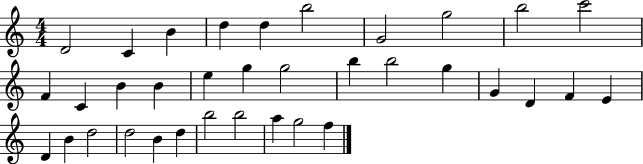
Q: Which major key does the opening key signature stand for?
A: C major